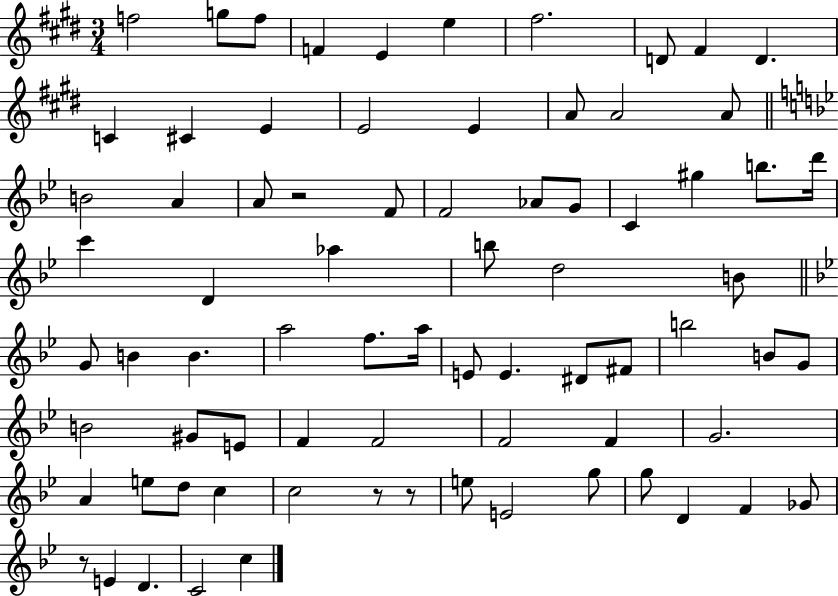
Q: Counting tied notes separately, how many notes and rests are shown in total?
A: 76